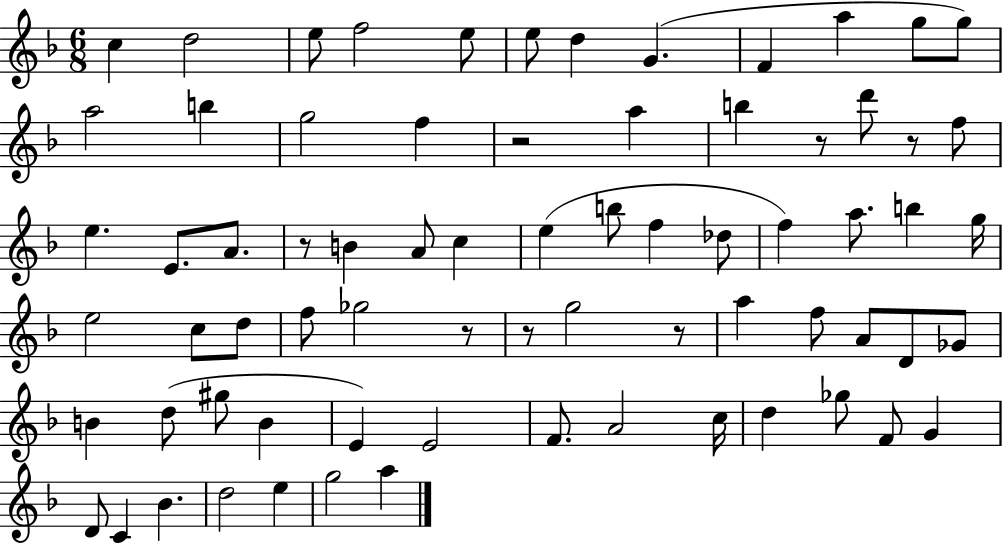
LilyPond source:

{
  \clef treble
  \numericTimeSignature
  \time 6/8
  \key f \major
  c''4 d''2 | e''8 f''2 e''8 | e''8 d''4 g'4.( | f'4 a''4 g''8 g''8) | \break a''2 b''4 | g''2 f''4 | r2 a''4 | b''4 r8 d'''8 r8 f''8 | \break e''4. e'8. a'8. | r8 b'4 a'8 c''4 | e''4( b''8 f''4 des''8 | f''4) a''8. b''4 g''16 | \break e''2 c''8 d''8 | f''8 ges''2 r8 | r8 g''2 r8 | a''4 f''8 a'8 d'8 ges'8 | \break b'4 d''8( gis''8 b'4 | e'4) e'2 | f'8. a'2 c''16 | d''4 ges''8 f'8 g'4 | \break d'8 c'4 bes'4. | d''2 e''4 | g''2 a''4 | \bar "|."
}